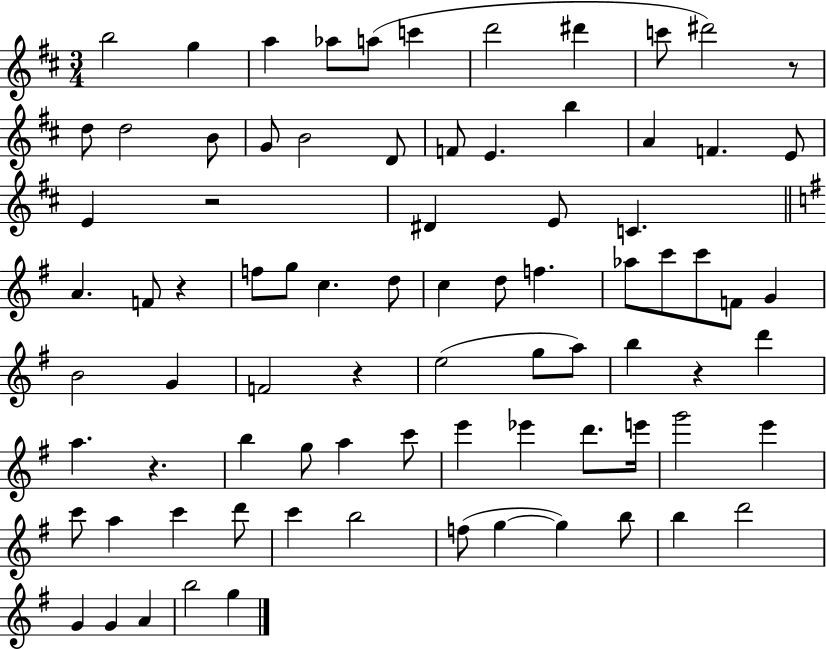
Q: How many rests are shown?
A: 6